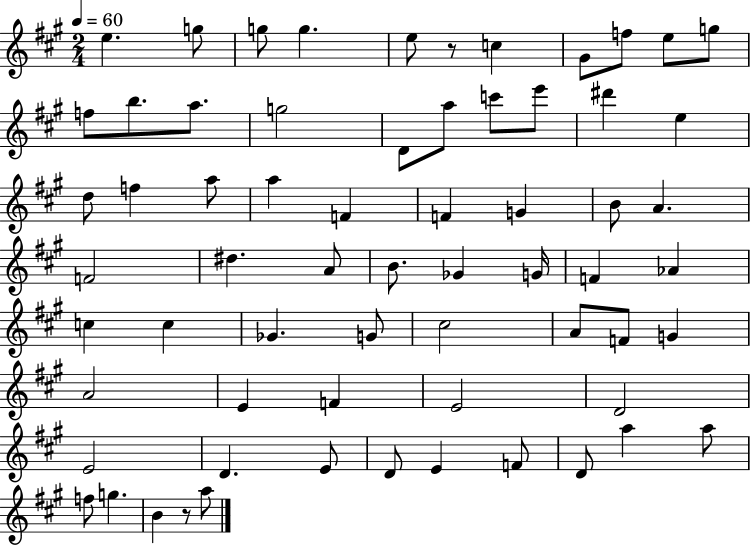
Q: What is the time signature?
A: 2/4